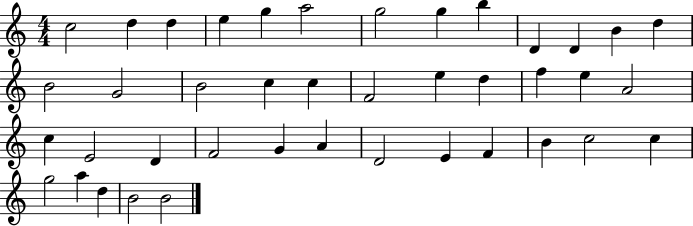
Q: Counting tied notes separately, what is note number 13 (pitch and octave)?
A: D5